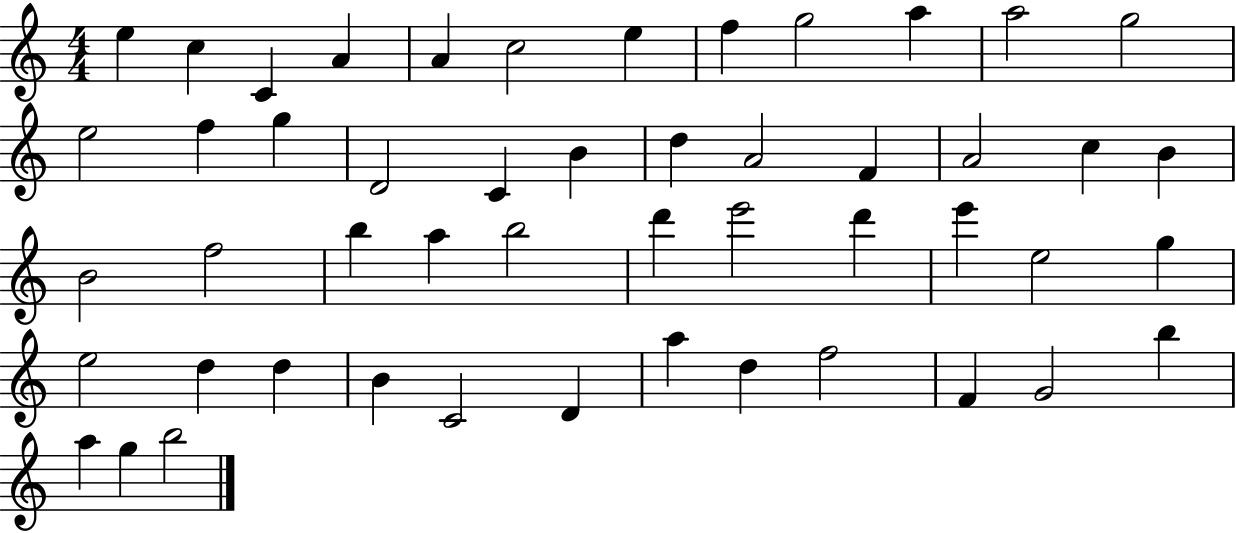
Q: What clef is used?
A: treble